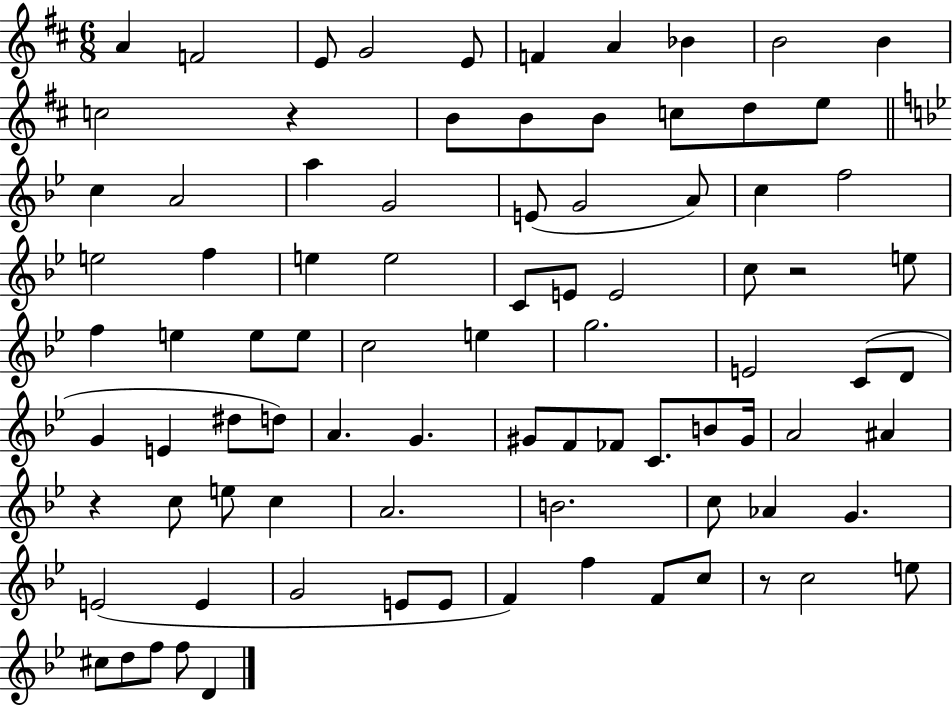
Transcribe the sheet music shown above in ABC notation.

X:1
T:
M:6/8
L:1/8
K:D
A2 =F4 | E G4 E | =F2 A2 _B2 | B4 B2 |
=c4 z2 | B B B =c d e ||
K:Bb
c2 A4 | a2 G4 | (=E G4 A) | c2 f4 |
=e4 f2 | =e2 =e4 | C =E =E4 | c z4 =e |
f2 =e2 =e =e | c4 =e2 | g6 | =E4 (C D |
G2 =E2 ^d =d) | A3 G3 | ^G F _F C3/2 =B ^G/2 | A4 ^A2 |
z2 c =e c2 | A6 | =B6 | c _A2 G3 |
(=E4 =E2 | G4 =E =E | F2) f2 F c | z c4 =e |
^c d f f D2 |]